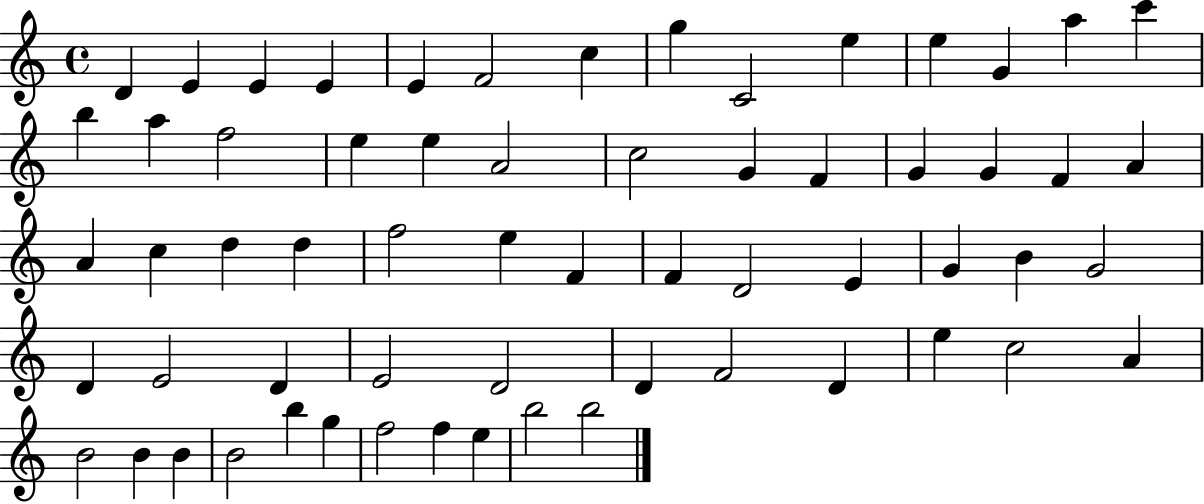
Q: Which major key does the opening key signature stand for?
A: C major